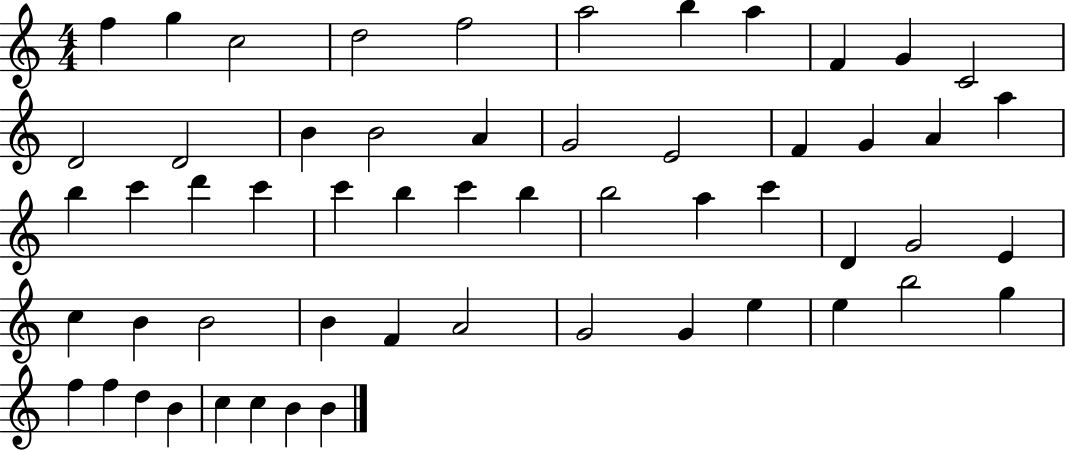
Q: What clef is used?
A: treble